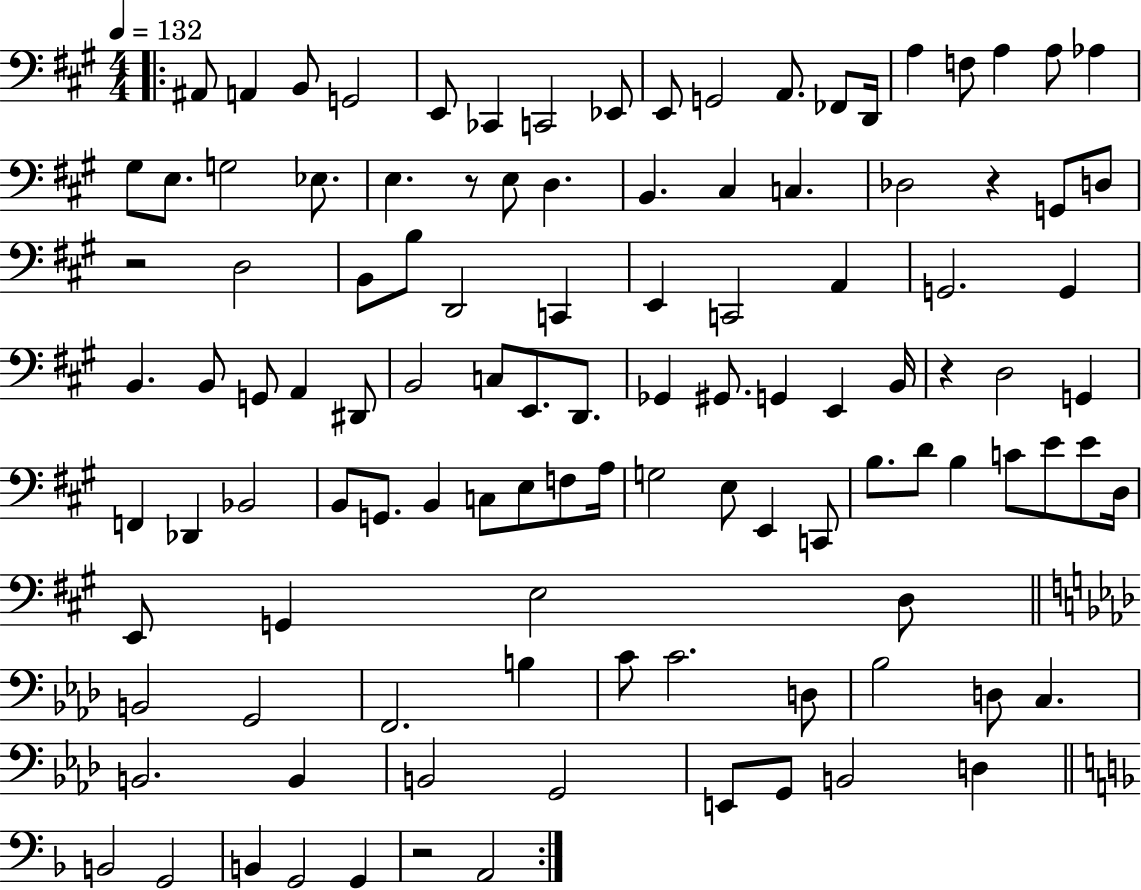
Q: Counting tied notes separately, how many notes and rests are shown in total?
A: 111